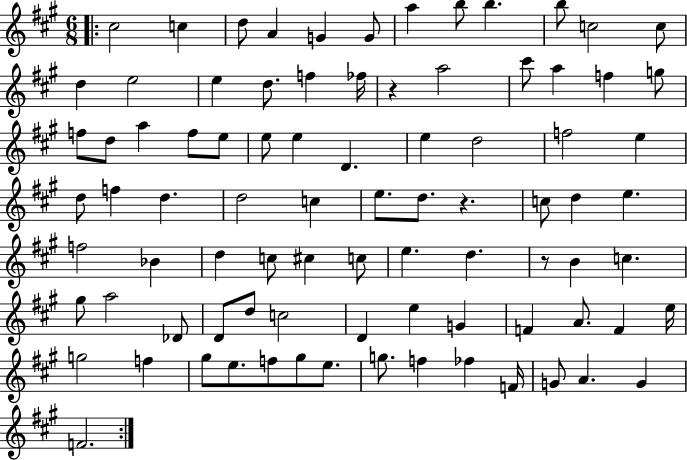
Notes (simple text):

C#5/h C5/q D5/e A4/q G4/q G4/e A5/q B5/e B5/q. B5/e C5/h C5/e D5/q E5/h E5/q D5/e. F5/q Fb5/s R/q A5/h C#6/e A5/q F5/q G5/e F5/e D5/e A5/q F5/e E5/e E5/e E5/q D4/q. E5/q D5/h F5/h E5/q D5/e F5/q D5/q. D5/h C5/q E5/e. D5/e. R/q. C5/e D5/q E5/q. F5/h Bb4/q D5/q C5/e C#5/q C5/e E5/q. D5/q. R/e B4/q C5/q. G#5/e A5/h Db4/e D4/e D5/e C5/h D4/q E5/q G4/q F4/q A4/e. F4/q E5/s G5/h F5/q G#5/e E5/e. F5/e G#5/e E5/e. G5/e. F5/q Fb5/q F4/s G4/e A4/q. G4/q F4/h.